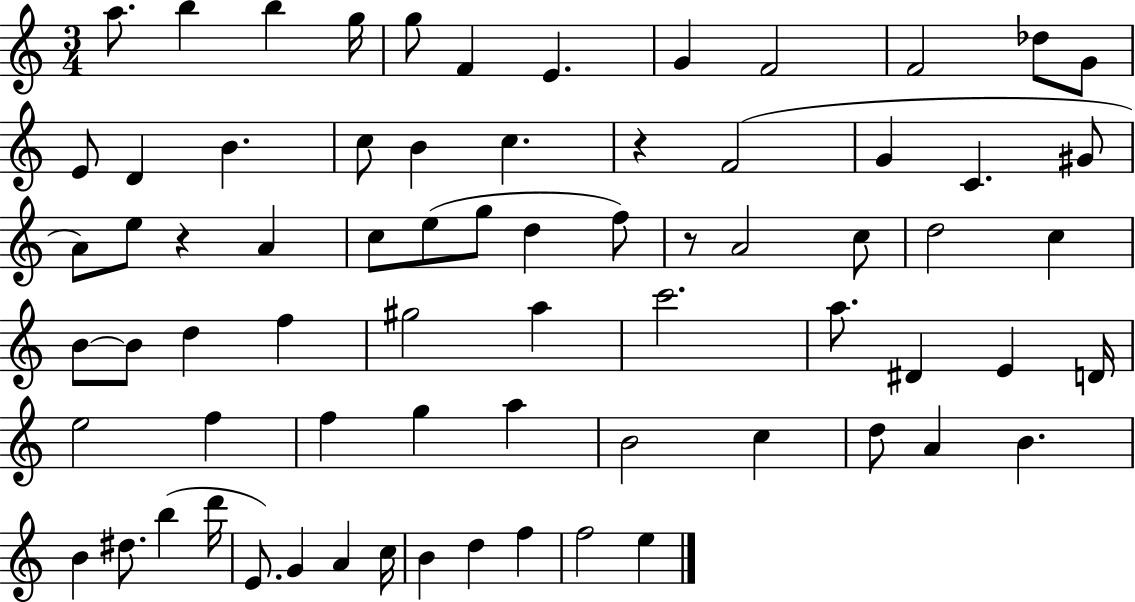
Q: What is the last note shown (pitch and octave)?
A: E5